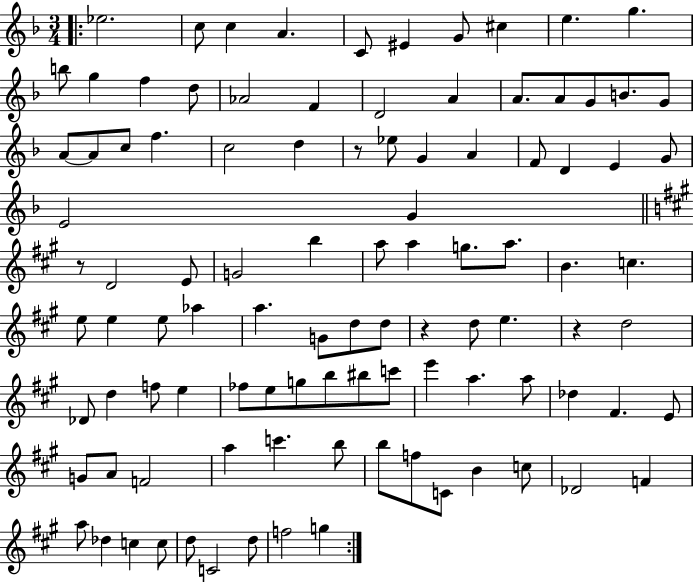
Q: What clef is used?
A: treble